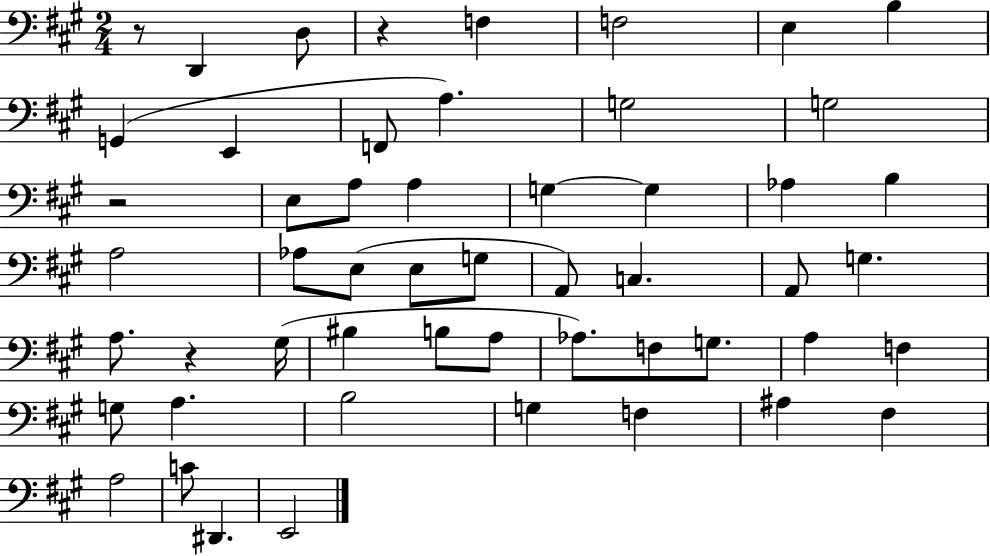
X:1
T:
M:2/4
L:1/8
K:A clef=bass
z D,,2 D, | z2 =F,2 | =F,4 | E,2 B,2 |
(=G,,2 E,,2 | =F,, A,3) | =G,4 | =G,4 |
z4 | E, A, A,2 | =G,2- =G,2 | _A,2 B,2 |
A,4 | _A, (E, E, =G, | A,,) =C,3 | A,, =G,3 |
A,3/2 z2 (G,/2 | ^B,2 =B, A, | _A,3/2) =F, =G,3/2 | A,2 =F,2 |
=G, A,3 | B,4 | =G,2 =F,2 | ^A,2 F,2 |
A,4 | =C ^D,,3 | E,,4 |]